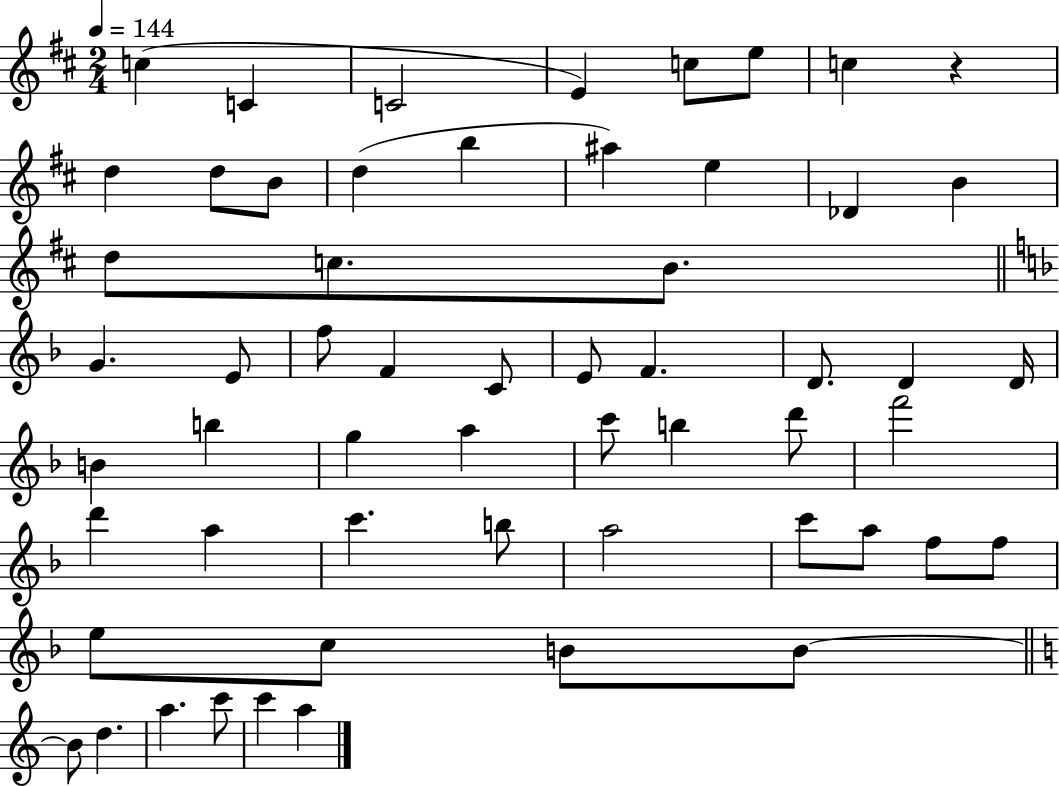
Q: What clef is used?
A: treble